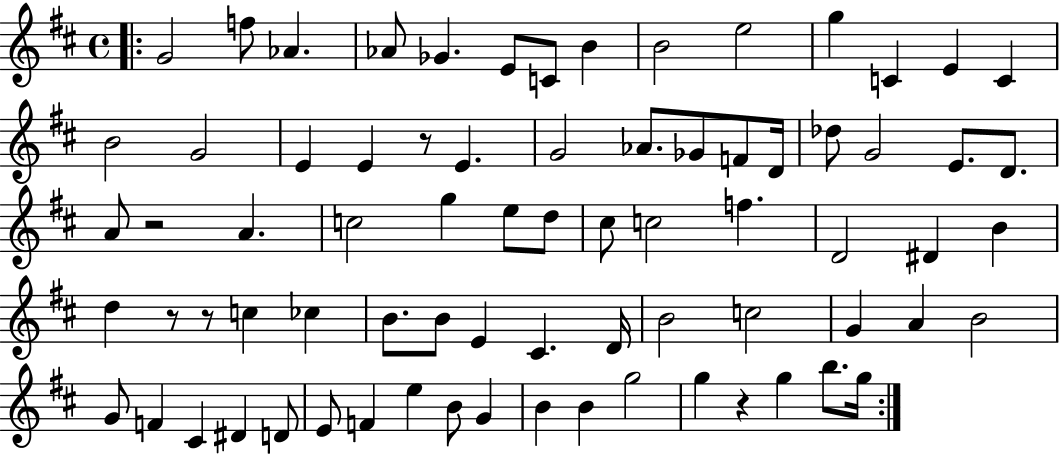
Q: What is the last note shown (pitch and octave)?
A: G5